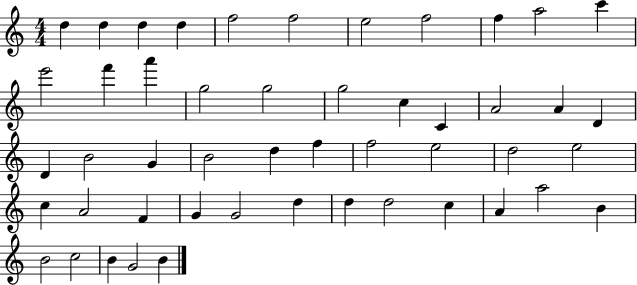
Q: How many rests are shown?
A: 0